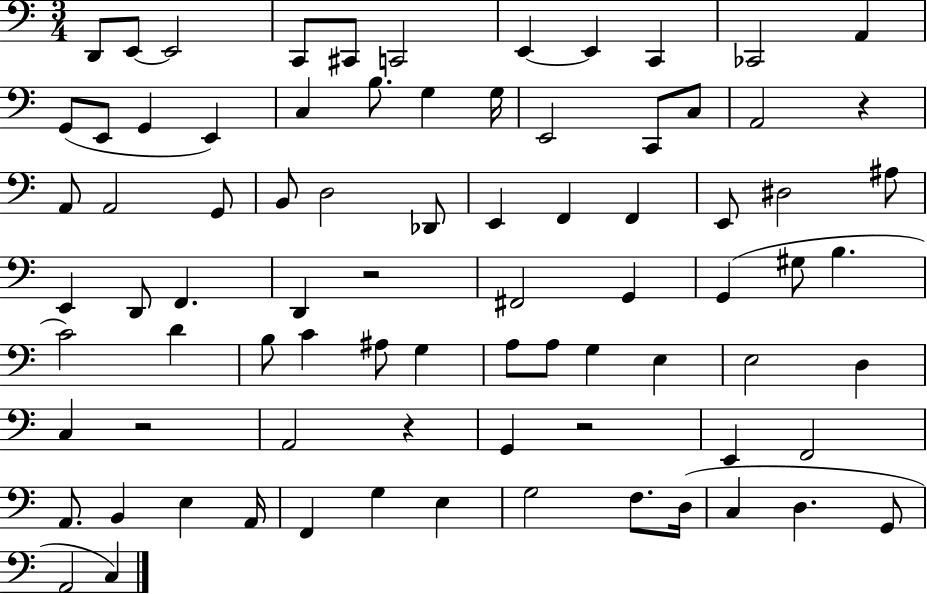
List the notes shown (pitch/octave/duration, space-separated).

D2/e E2/e E2/h C2/e C#2/e C2/h E2/q E2/q C2/q Cb2/h A2/q G2/e E2/e G2/q E2/q C3/q B3/e. G3/q G3/s E2/h C2/e C3/e A2/h R/q A2/e A2/h G2/e B2/e D3/h Db2/e E2/q F2/q F2/q E2/e D#3/h A#3/e E2/q D2/e F2/q. D2/q R/h F#2/h G2/q G2/q G#3/e B3/q. C4/h D4/q B3/e C4/q A#3/e G3/q A3/e A3/e G3/q E3/q E3/h D3/q C3/q R/h A2/h R/q G2/q R/h E2/q F2/h A2/e. B2/q E3/q A2/s F2/q G3/q E3/q G3/h F3/e. D3/s C3/q D3/q. G2/e A2/h C3/q